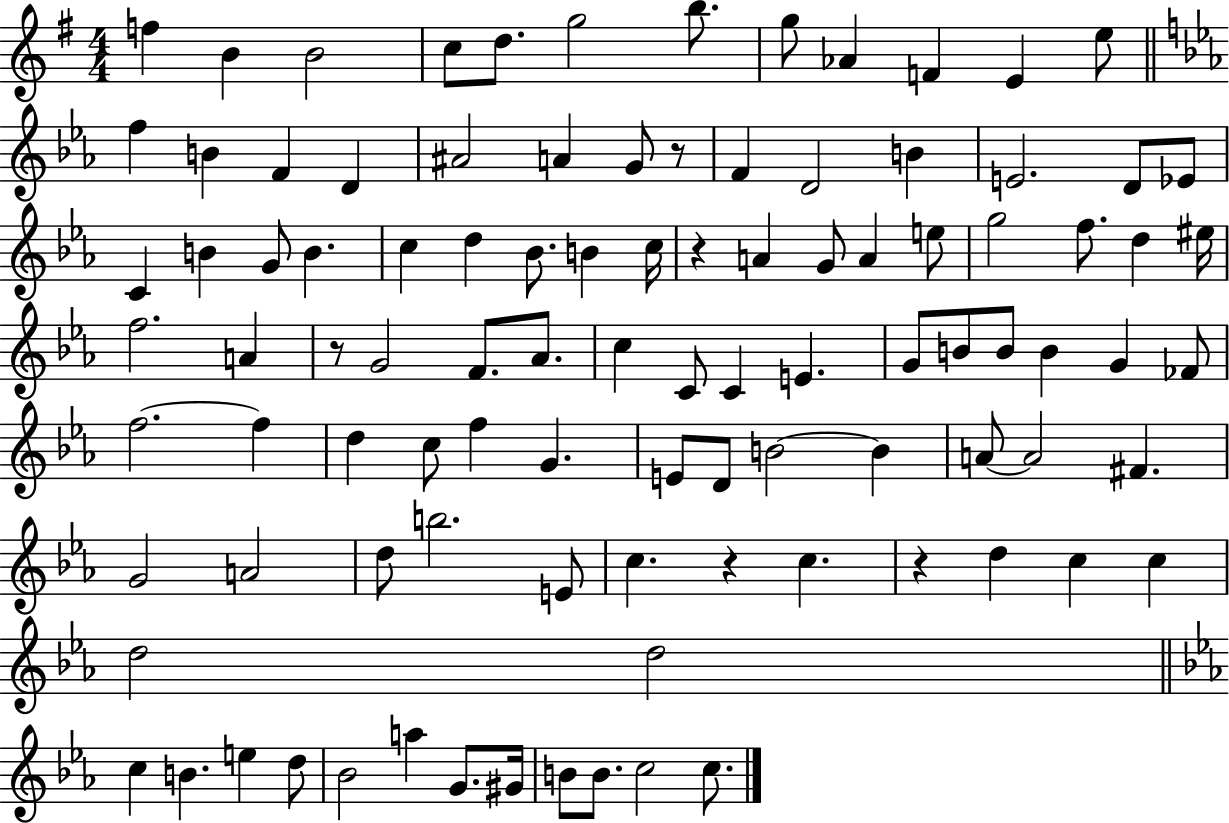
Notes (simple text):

F5/q B4/q B4/h C5/e D5/e. G5/h B5/e. G5/e Ab4/q F4/q E4/q E5/e F5/q B4/q F4/q D4/q A#4/h A4/q G4/e R/e F4/q D4/h B4/q E4/h. D4/e Eb4/e C4/q B4/q G4/e B4/q. C5/q D5/q Bb4/e. B4/q C5/s R/q A4/q G4/e A4/q E5/e G5/h F5/e. D5/q E#5/s F5/h. A4/q R/e G4/h F4/e. Ab4/e. C5/q C4/e C4/q E4/q. G4/e B4/e B4/e B4/q G4/q Fb4/e F5/h. F5/q D5/q C5/e F5/q G4/q. E4/e D4/e B4/h B4/q A4/e A4/h F#4/q. G4/h A4/h D5/e B5/h. E4/e C5/q. R/q C5/q. R/q D5/q C5/q C5/q D5/h D5/h C5/q B4/q. E5/q D5/e Bb4/h A5/q G4/e. G#4/s B4/e B4/e. C5/h C5/e.